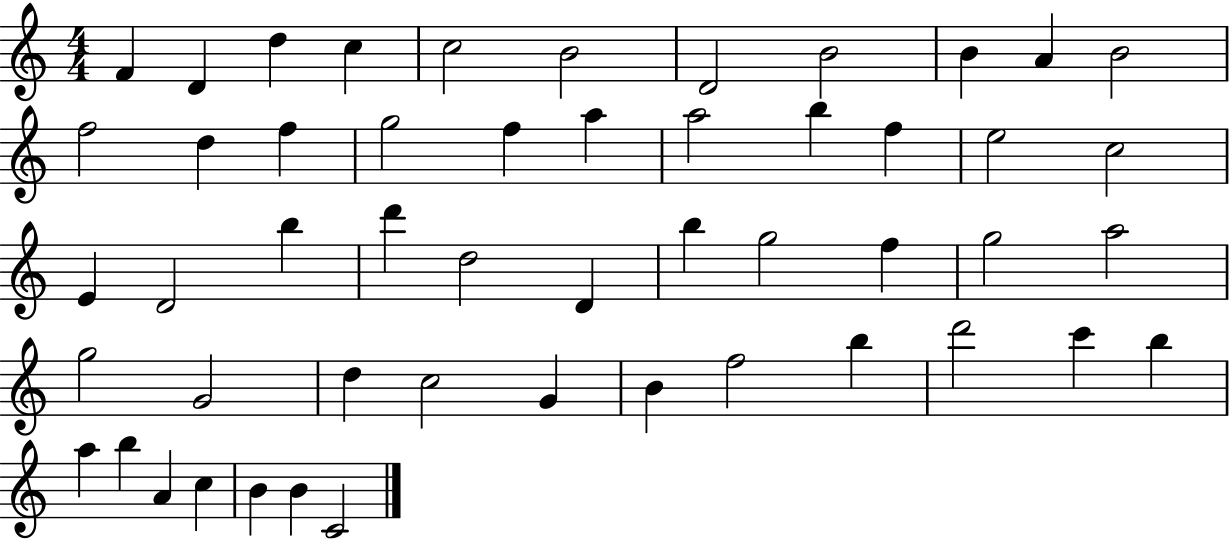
{
  \clef treble
  \numericTimeSignature
  \time 4/4
  \key c \major
  f'4 d'4 d''4 c''4 | c''2 b'2 | d'2 b'2 | b'4 a'4 b'2 | \break f''2 d''4 f''4 | g''2 f''4 a''4 | a''2 b''4 f''4 | e''2 c''2 | \break e'4 d'2 b''4 | d'''4 d''2 d'4 | b''4 g''2 f''4 | g''2 a''2 | \break g''2 g'2 | d''4 c''2 g'4 | b'4 f''2 b''4 | d'''2 c'''4 b''4 | \break a''4 b''4 a'4 c''4 | b'4 b'4 c'2 | \bar "|."
}